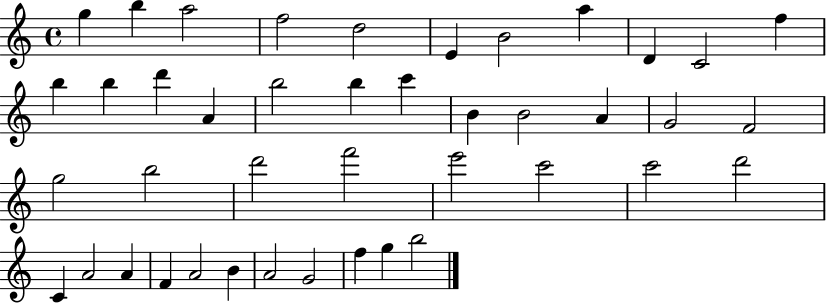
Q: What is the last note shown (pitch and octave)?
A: B5